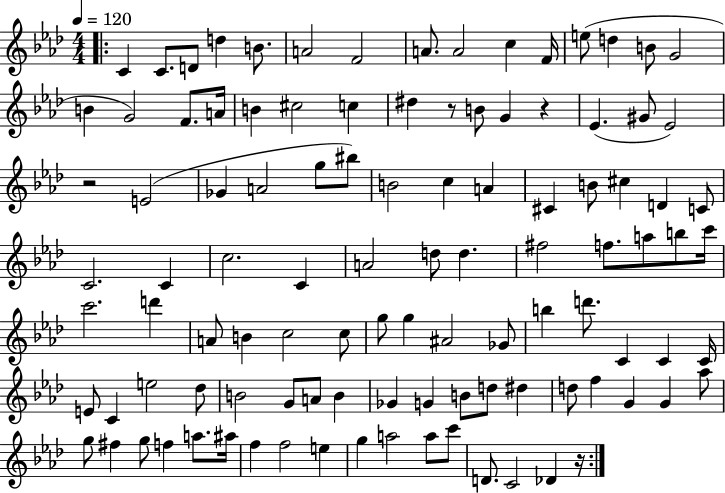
C4/q C4/e. D4/e D5/q B4/e. A4/h F4/h A4/e. A4/h C5/q F4/s E5/e D5/q B4/e G4/h B4/q G4/h F4/e. A4/s B4/q C#5/h C5/q D#5/q R/e B4/e G4/q R/q Eb4/q. G#4/e Eb4/h R/h E4/h Gb4/q A4/h G5/e B#5/e B4/h C5/q A4/q C#4/q B4/e C#5/q D4/q C4/e C4/h. C4/q C5/h. C4/q A4/h D5/e D5/q. F#5/h F5/e. A5/e B5/e C6/s C6/h. D6/q A4/e B4/q C5/h C5/e G5/e G5/q A#4/h Gb4/e B5/q D6/e. C4/q C4/q C4/s E4/e C4/q E5/h Db5/e B4/h G4/e A4/e B4/q Gb4/q G4/q B4/e D5/e D#5/q D5/e F5/q G4/q G4/q Ab5/e G5/e F#5/q G5/e F5/q A5/e. A#5/s F5/q F5/h E5/q G5/q A5/h A5/e C6/e D4/e. C4/h Db4/q R/s